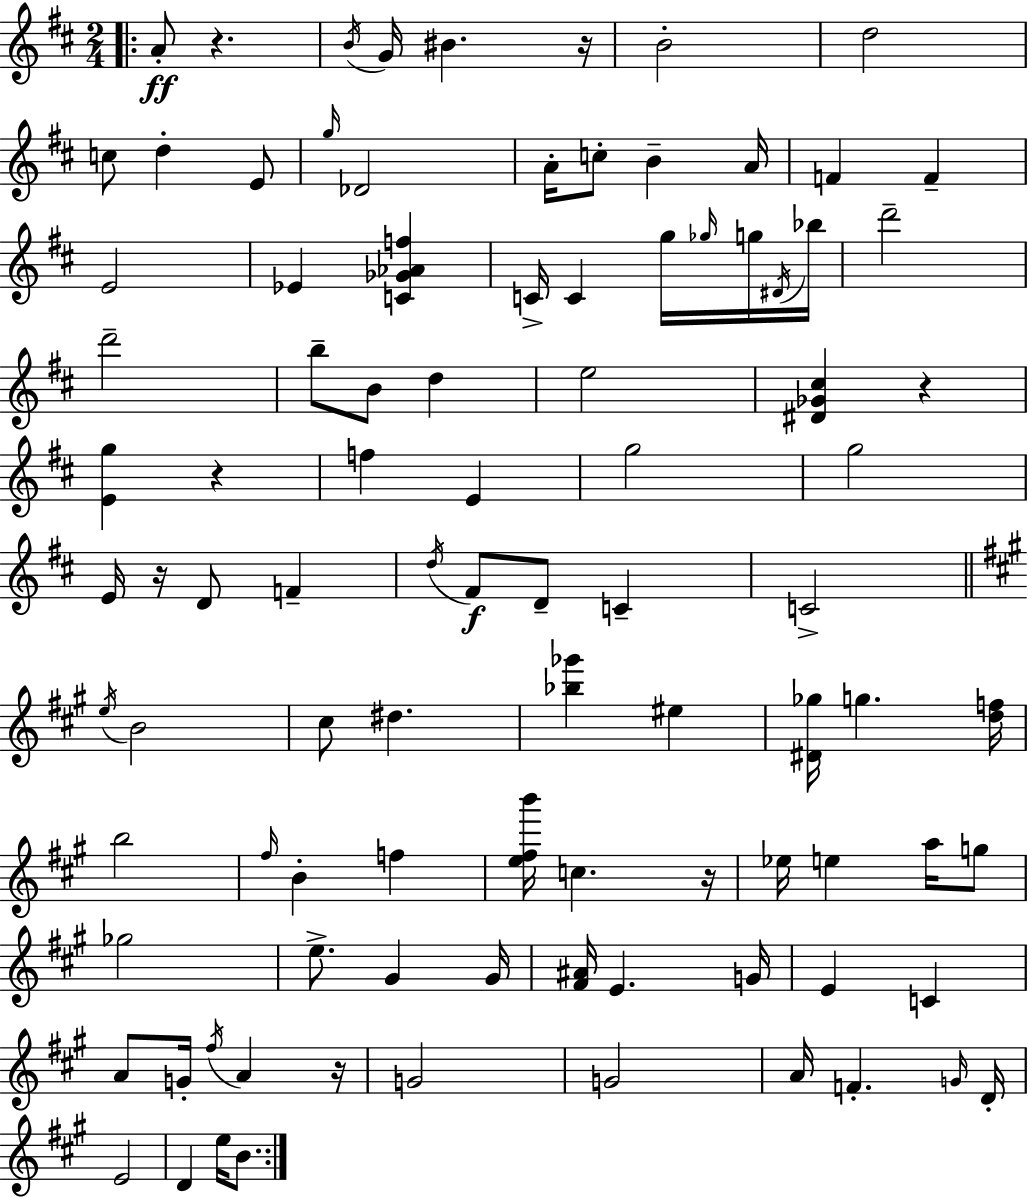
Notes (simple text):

A4/e R/q. {B4/s} G4/s B#4/q. R/s B4/h D5/h C5/e D5/q E4/e {G5/s} Db4/h A4/s C5/e B4/q A4/s F4/q F4/q E4/h Eb4/q [C4,Gb4,Ab4,F5]/q C4/s C4/q G5/s {Gb5/s} G5/s {D#4/s} Bb5/s D6/h D6/h B5/e B4/e D5/q E5/h [D#4,Gb4,C#5]/q R/q [E4,G5]/q R/q F5/q E4/q G5/h G5/h E4/s R/s D4/e F4/q {D5/s} F#4/e D4/e C4/q C4/h {E5/s} B4/h C#5/e D#5/q. [Bb5,Gb6]/q E#5/q [D#4,Gb5]/s G5/q. [D5,F5]/s B5/h {F#5/s} B4/q F5/q [E5,F#5,B6]/s C5/q. R/s Eb5/s E5/q A5/s G5/e Gb5/h E5/e. G#4/q G#4/s [F#4,A#4]/s E4/q. G4/s E4/q C4/q A4/e G4/s {F#5/s} A4/q R/s G4/h G4/h A4/s F4/q. {G4/s} D4/s E4/h D4/q E5/s B4/e.